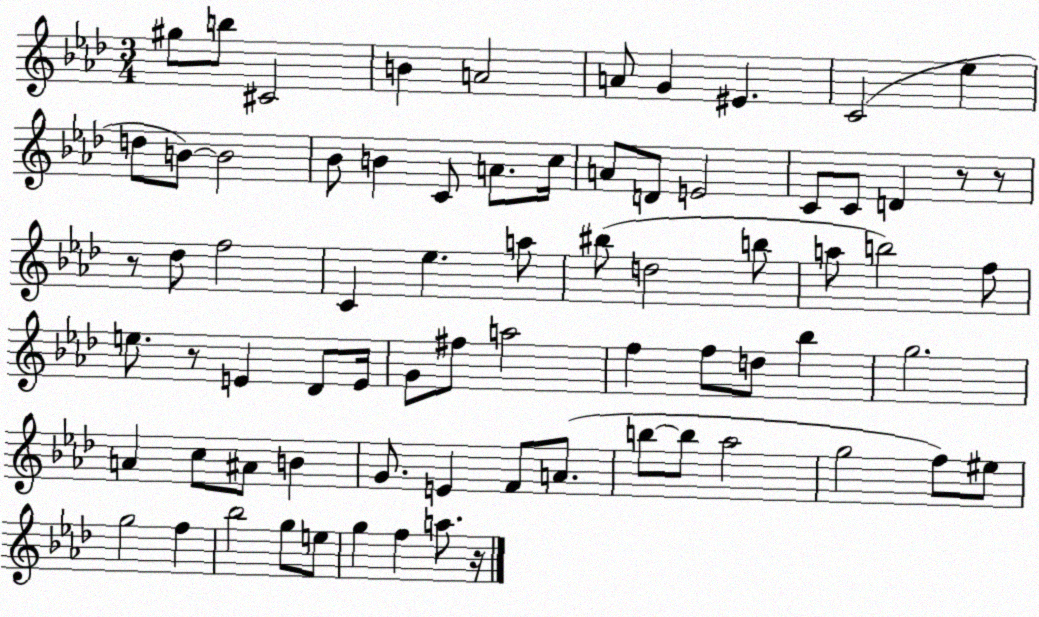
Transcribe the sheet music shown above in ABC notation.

X:1
T:
M:3/4
L:1/8
K:Ab
^g =b ^C4 | =B2 =A4 | =A G2 ^E3 | (C4 e2 |
=d =B-) =B4 | B =B2 C =A3/2 c/2 | =A =D =E4 | C C =D2 z z |
z d f4 | C2 e3 =a | (^b =d4 =b | =a =b4) f |
=e3/2 z =E2 D =E/2 | G ^f =a4 | f2 f =d b2 | g6 |
=A2 c ^A =B2 | G3/2 =E2 F (=A3/2 | =b- =b a4 | g4 f) ^e |
g4 f2 | b4 g =e | g2 f2 =a3/2 z/2 |]